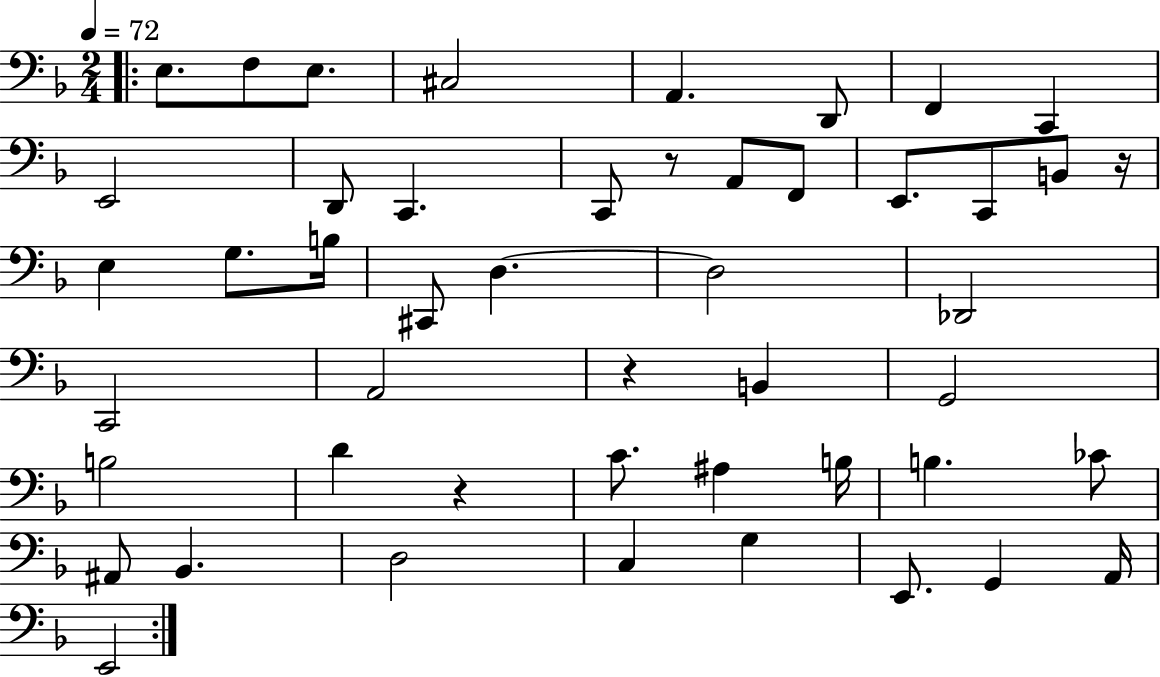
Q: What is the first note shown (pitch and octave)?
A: E3